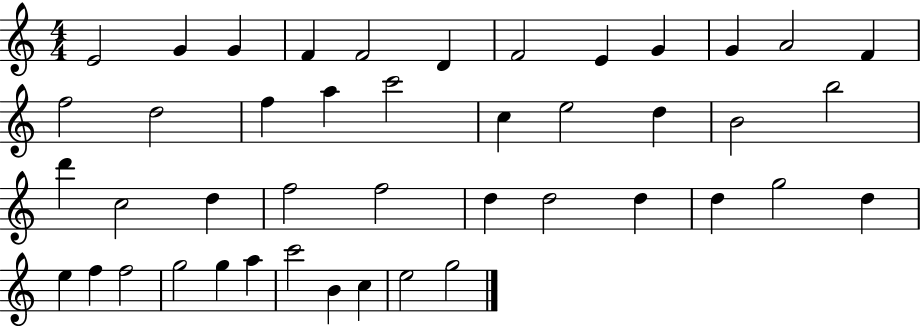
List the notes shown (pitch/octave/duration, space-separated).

E4/h G4/q G4/q F4/q F4/h D4/q F4/h E4/q G4/q G4/q A4/h F4/q F5/h D5/h F5/q A5/q C6/h C5/q E5/h D5/q B4/h B5/h D6/q C5/h D5/q F5/h F5/h D5/q D5/h D5/q D5/q G5/h D5/q E5/q F5/q F5/h G5/h G5/q A5/q C6/h B4/q C5/q E5/h G5/h